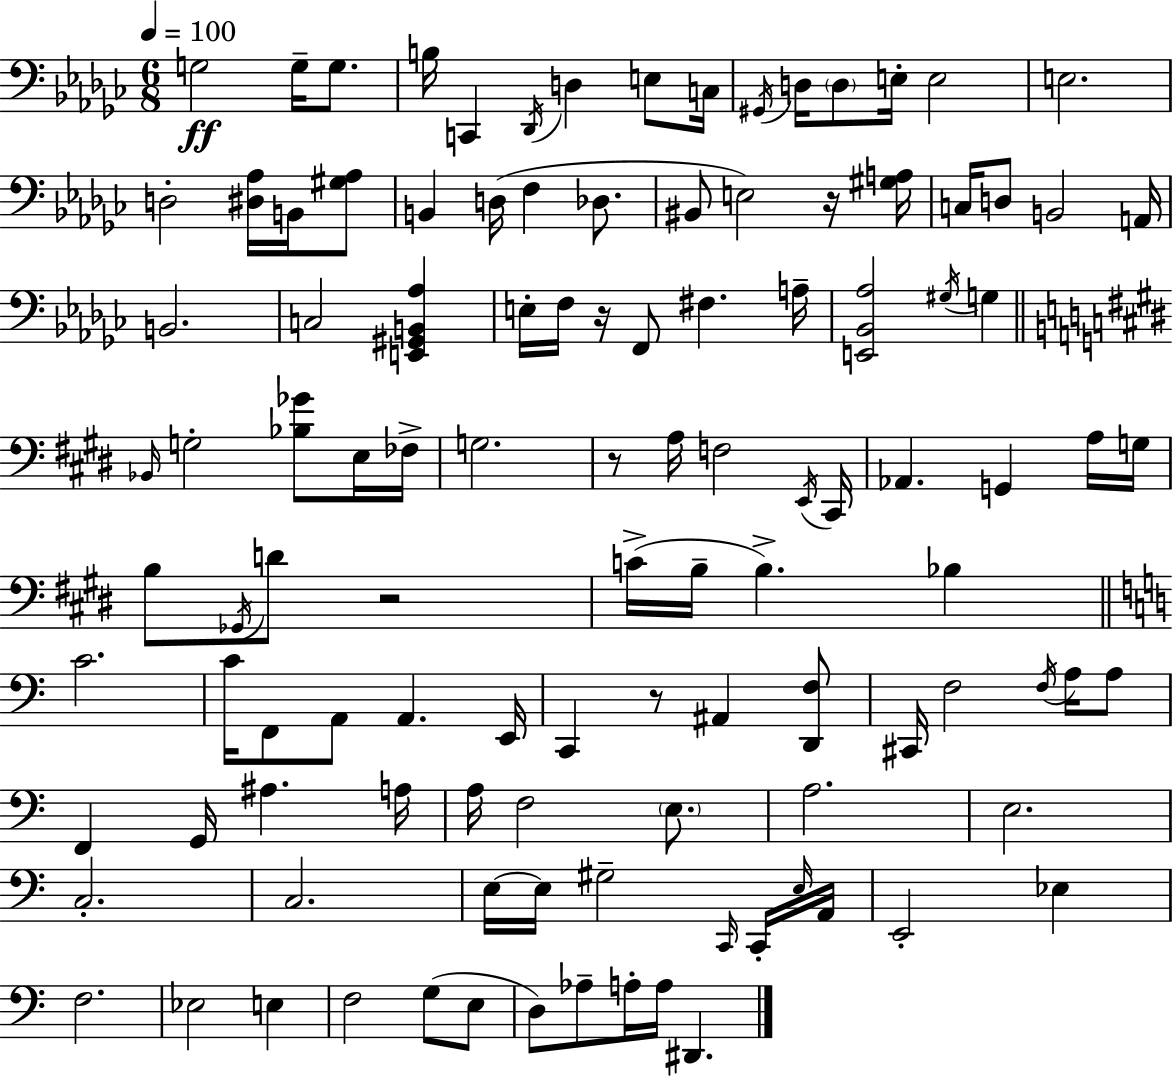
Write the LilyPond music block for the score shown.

{
  \clef bass
  \numericTimeSignature
  \time 6/8
  \key ees \minor
  \tempo 4 = 100
  g2\ff g16-- g8. | b16 c,4 \acciaccatura { des,16 } d4 e8 c16 | \acciaccatura { gis,16 } d16 \parenthesize d8 e16-. e2 | e2. | \break d2-. <dis aes>16 b,16 <gis aes>8 | b,4 d16( f4 des8. | bis,8 e2) r16 <gis a>16 | c16 d8 b,2 a,16 | \break b,2. | c2 <e, gis, b, aes>4 | e16-. f16 r16 f,8 fis4. a16-- | <e, bes, aes>2 \acciaccatura { gis16 } g4 | \break \bar "||" \break \key e \major \grace { bes,16 } g2-. <bes ges'>8 e16 fes16-> | g2. | r8 a16 f2 \acciaccatura { e,16 } cis,16 | aes,4. g,4 a16 g16 | \break b8 \acciaccatura { ges,16 } d'8 r2 | c'16->( b16-- b4.->) bes4 | \bar "||" \break \key a \minor c'2. | c'16 f,8 a,8 a,4. e,16 | c,4 r8 ais,4 <d, f>8 | cis,16 f2 \acciaccatura { f16 } a16 a8 | \break f,4 g,16 ais4. a16 | a16 f2 \parenthesize e8. | a2. | e2. | \break c2.-. | c2. | e16~ e16 gis2-- \grace { c,16 } c,16-. \grace { e16 } a,16 | e,2-. ees4 | \break f2. | ees2 e4 | f2 g8( e8 | d8) aes8-- a16-. a16 dis,4. | \break \bar "|."
}